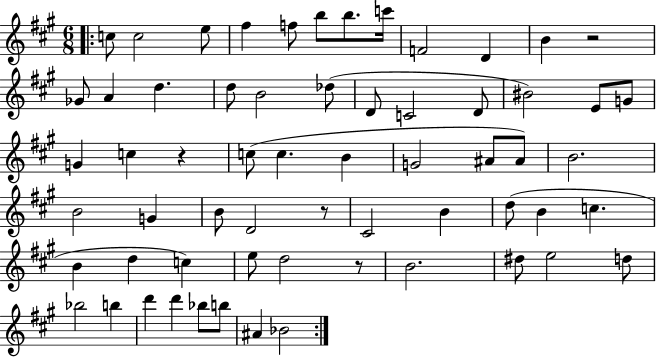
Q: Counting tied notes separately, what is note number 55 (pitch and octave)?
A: Bb5